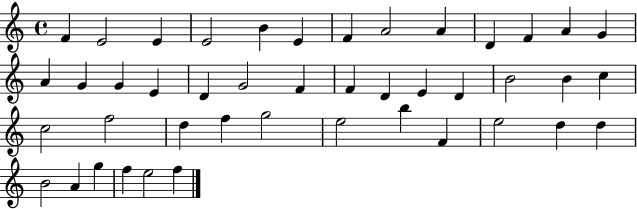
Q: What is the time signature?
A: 4/4